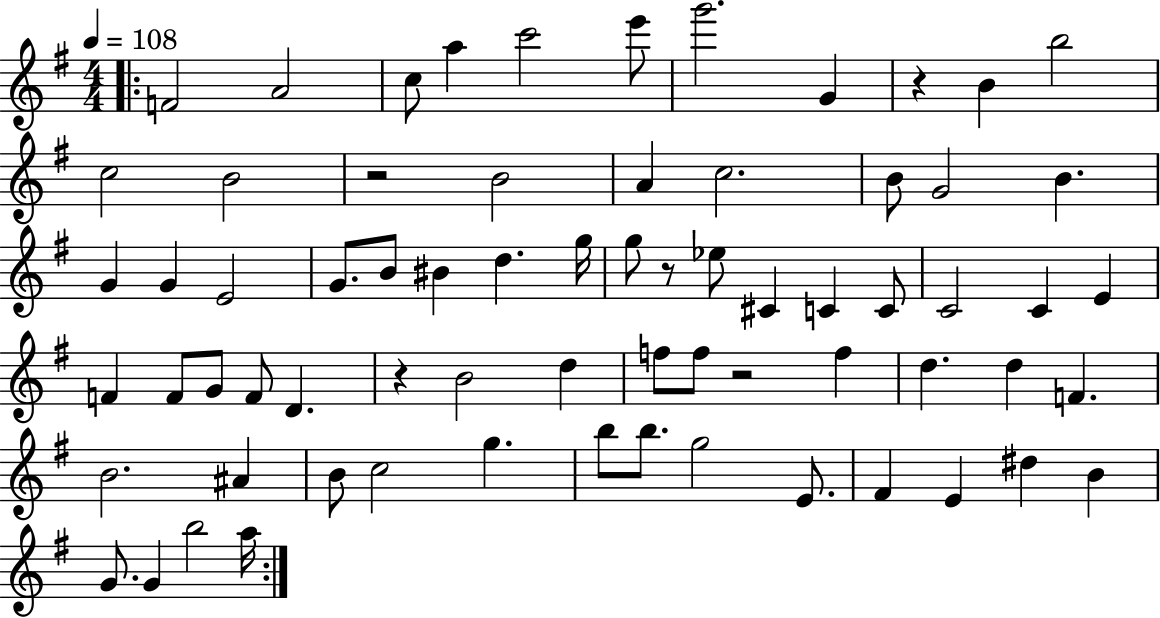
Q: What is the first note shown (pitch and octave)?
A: F4